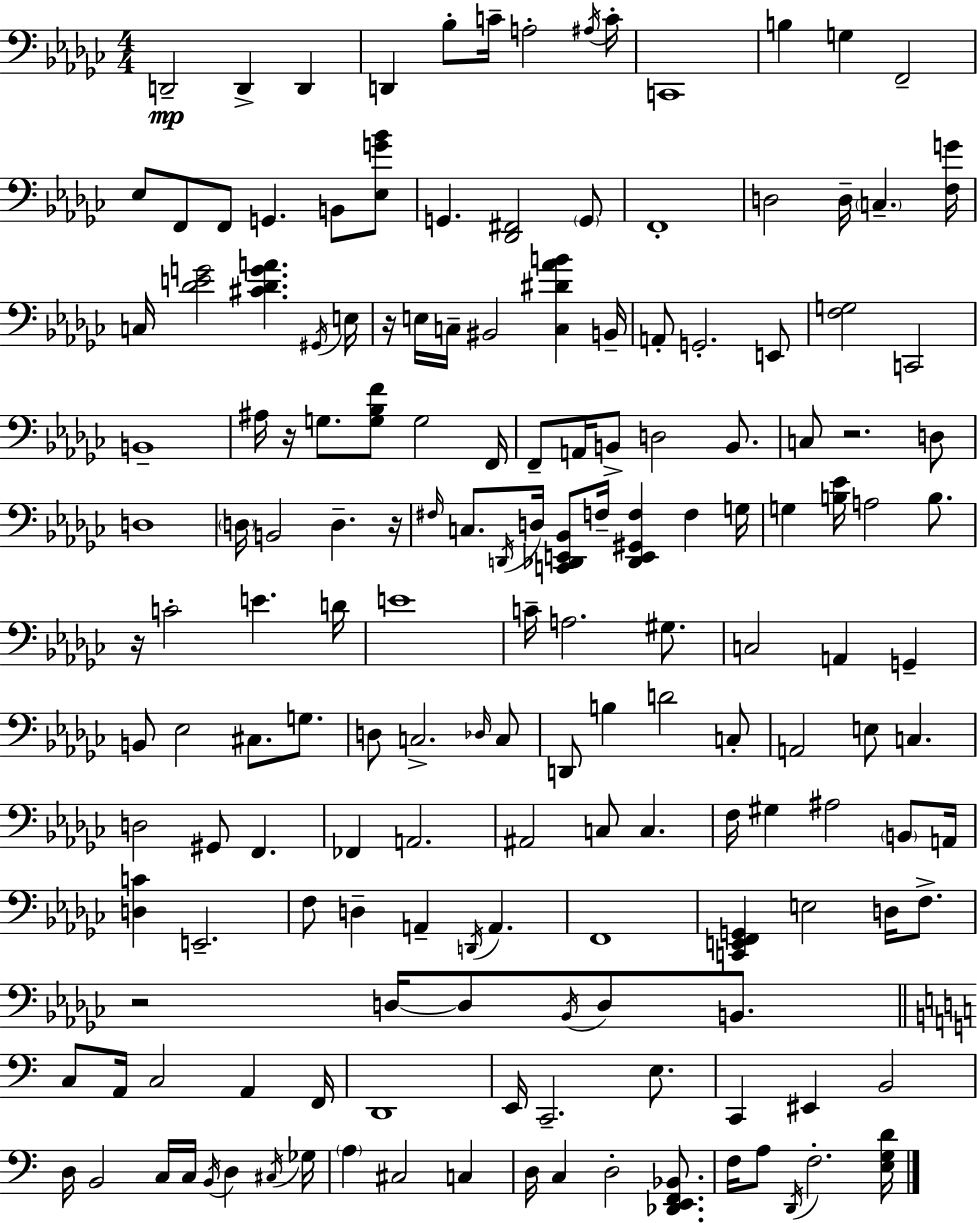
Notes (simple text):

D2/h D2/q D2/q D2/q Bb3/e C4/s A3/h {A#3/s} C4/s C2/w B3/q G3/q F2/h Eb3/e F2/e F2/e G2/q. B2/e [Eb3,G4,Bb4]/e G2/q. [Db2,F#2]/h G2/e F2/w D3/h D3/s C3/q. [F3,G4]/s C3/s [Db4,E4,G4]/h [C#4,Db4,G4,A4]/q. {G#2/s} E3/s R/s E3/s C3/s B#2/h [C3,D#4,Ab4,B4]/q B2/s A2/e G2/h. E2/e [F3,G3]/h C2/h B2/w A#3/s R/s G3/e. [G3,Bb3,F4]/e G3/h F2/s F2/e A2/s B2/e D3/h B2/e. C3/e R/h. D3/e D3/w D3/s B2/h D3/q. R/s {F#3/s} C3/e. {D2/s} D3/s [C2,Db2,E2,Bb2]/e F3/s [Db2,E2,G#2,F3]/q F3/q G3/s G3/q [B3,Eb4]/s A3/h B3/e. R/s C4/h E4/q. D4/s E4/w C4/s A3/h. G#3/e. C3/h A2/q G2/q B2/e Eb3/h C#3/e. G3/e. D3/e C3/h. {Db3/s} C3/e D2/e B3/q D4/h C3/e A2/h E3/e C3/q. D3/h G#2/e F2/q. Fb2/q A2/h. A#2/h C3/e C3/q. F3/s G#3/q A#3/h B2/e A2/s [D3,C4]/q E2/h. F3/e D3/q A2/q {D2/s} A2/q. F2/w [C2,E2,F2,G2]/q E3/h D3/s F3/e. R/h D3/s D3/e {Bb2/s} D3/e B2/e. C3/e A2/s C3/h A2/q F2/s D2/w E2/s C2/h. E3/e. C2/q E#2/q B2/h D3/s B2/h C3/s C3/s {B2/s} D3/q {C#3/s} Gb3/s A3/q C#3/h C3/q D3/s C3/q D3/h [Db2,E2,F2,Bb2]/e. F3/s A3/e {D2/s} F3/h. [E3,G3,D4]/s